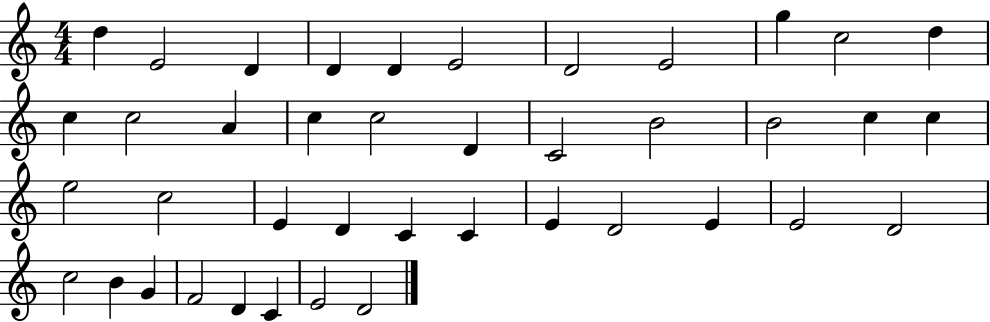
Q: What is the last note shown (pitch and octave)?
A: D4